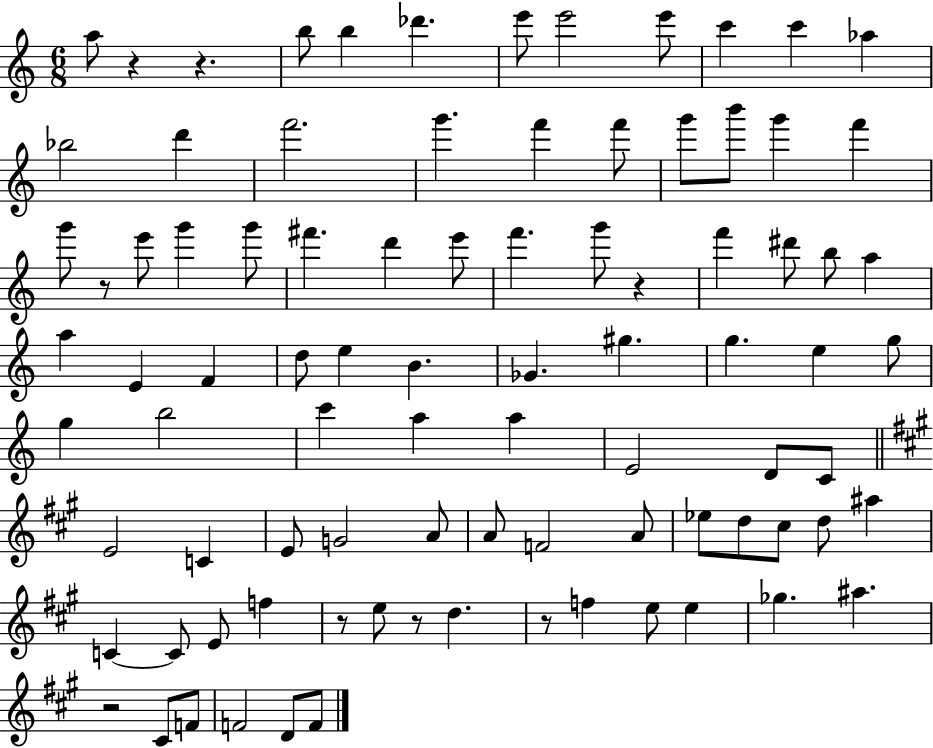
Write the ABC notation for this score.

X:1
T:
M:6/8
L:1/8
K:C
a z2 z3 | b b2 _d'3 | e' e'4 e' | c'2 c'2 _a2 |
_b4 d'2 | f'6 | g'3 f'2 f' | g' b' g'2 f'2 |
g' z e' g'2 g' | ^f'3 d'2 e' | f'3 g' z2 | f'2 ^d' b a2 |
a2 E2 F2 | d e2 B3 | _G3 ^g3 | g3 e2 g |
g2 b4 | c'2 a2 a2 | E4 D C ||
K:A
E4 =C2 | E =G4 A | A =F4 A | _e d c d ^a2 |
=C2- =C E =f2 | z e z d3 | z =f2 e e2 | _g3 ^a3 |
z4 C =F | =F4 D =F |]